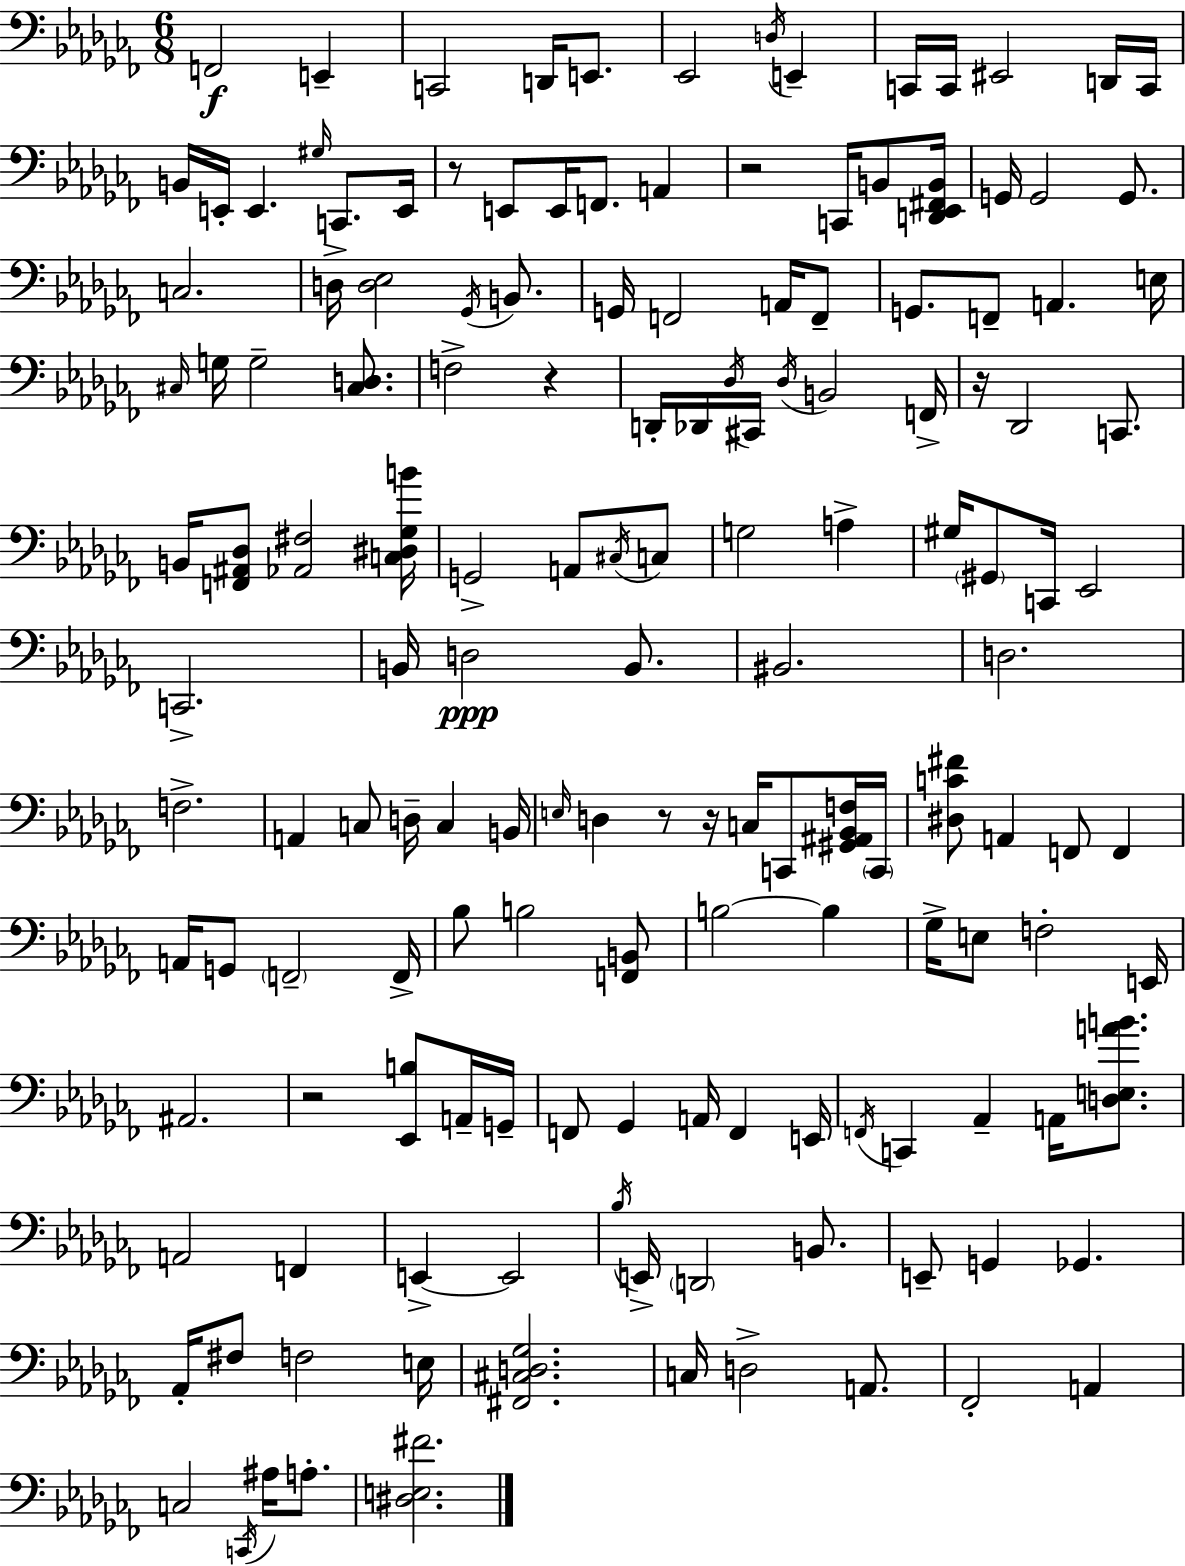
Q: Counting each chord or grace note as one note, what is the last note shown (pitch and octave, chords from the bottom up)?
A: [D#3,E3,F#4]